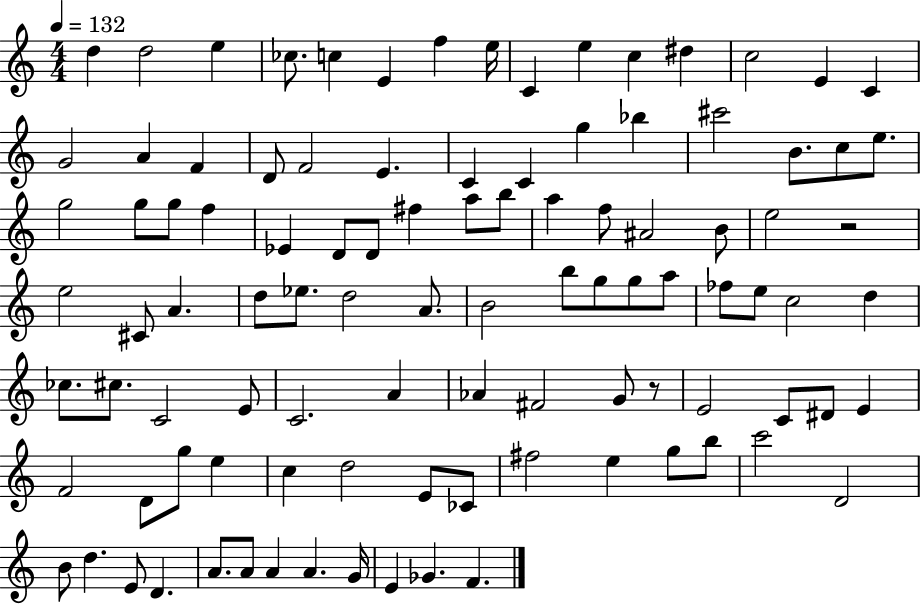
D5/q D5/h E5/q Cb5/e. C5/q E4/q F5/q E5/s C4/q E5/q C5/q D#5/q C5/h E4/q C4/q G4/h A4/q F4/q D4/e F4/h E4/q. C4/q C4/q G5/q Bb5/q C#6/h B4/e. C5/e E5/e. G5/h G5/e G5/e F5/q Eb4/q D4/e D4/e F#5/q A5/e B5/e A5/q F5/e A#4/h B4/e E5/h R/h E5/h C#4/e A4/q. D5/e Eb5/e. D5/h A4/e. B4/h B5/e G5/e G5/e A5/e Fb5/e E5/e C5/h D5/q Cb5/e. C#5/e. C4/h E4/e C4/h. A4/q Ab4/q F#4/h G4/e R/e E4/h C4/e D#4/e E4/q F4/h D4/e G5/e E5/q C5/q D5/h E4/e Cb4/e F#5/h E5/q G5/e B5/e C6/h D4/h B4/e D5/q. E4/e D4/q. A4/e. A4/e A4/q A4/q. G4/s E4/q Gb4/q. F4/q.